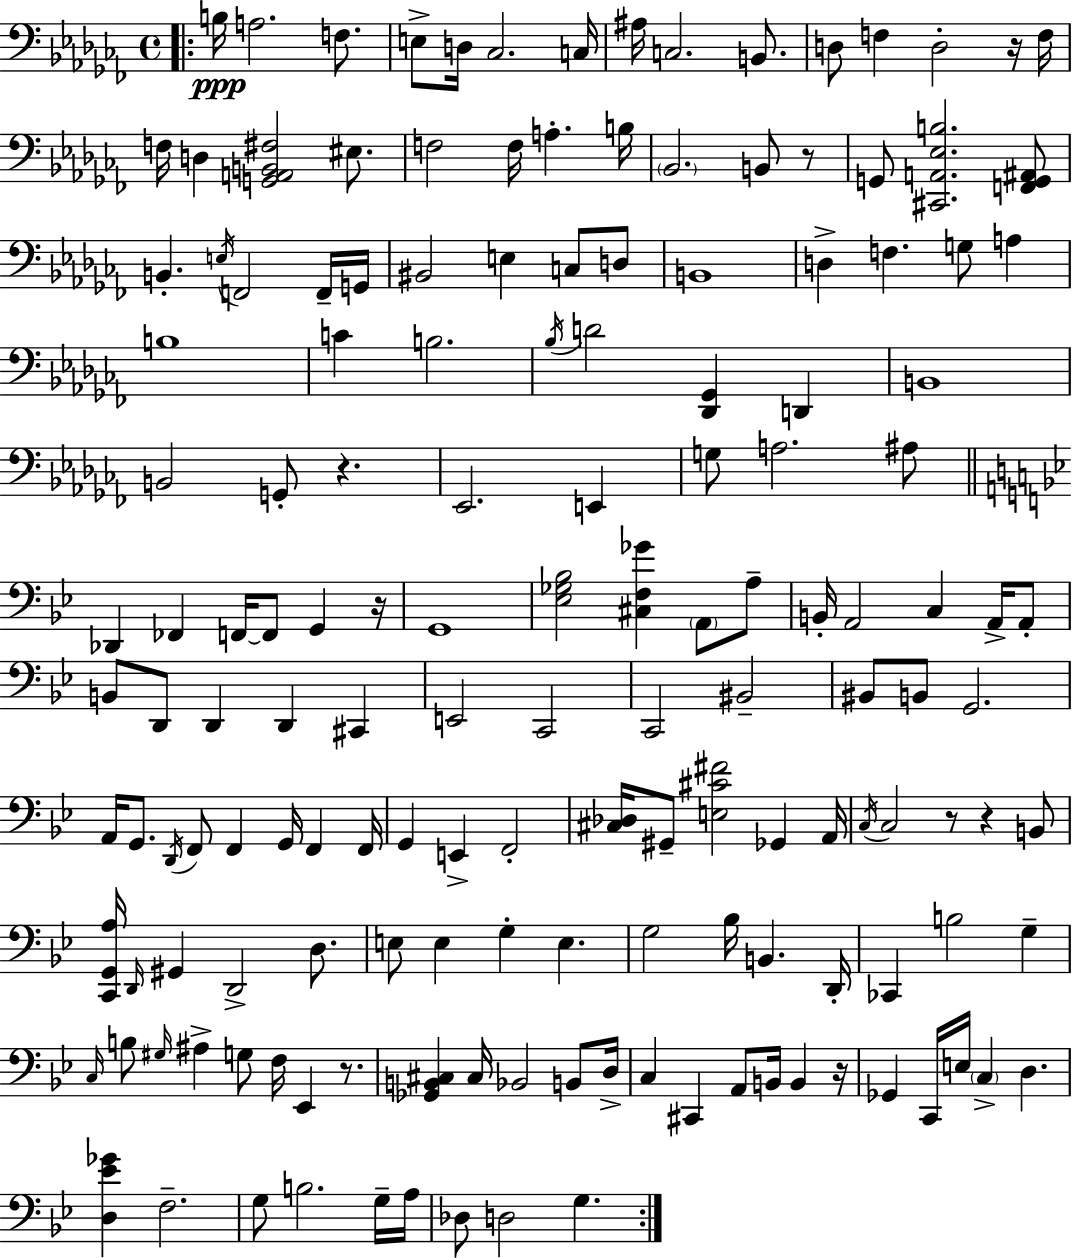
{
  \clef bass
  \time 4/4
  \defaultTimeSignature
  \key aes \minor
  \repeat volta 2 { \bar ".|:" b16\ppp a2. f8. | e8-> d16 ces2. c16 | ais16 c2. b,8. | d8 f4 d2-. r16 f16 | \break f16 d4 <g, a, b, fis>2 eis8. | f2 f16 a4.-. b16 | \parenthesize bes,2. b,8 r8 | g,8 <cis, a, ees b>2. <f, g, ais,>8 | \break b,4.-. \acciaccatura { e16 } f,2 f,16-- g,16 | bis,2 e4 c8 d8 | b,1 | d4-> f4. g8 a4 | \break b1 | c'4 b2. | \acciaccatura { bes16 } d'2 <des, ges,>4 d,4 | b,1 | \break b,2 g,8-. r4. | ees,2. e,4 | g8 a2. ais8 | \bar "||" \break \key bes \major des,4 fes,4 f,16~ f,8 g,4 r16 | g,1 | <ees ges bes>2 <cis f ges'>4 \parenthesize a,8 a8-- | b,16-. a,2 c4 a,16-> a,8-. | \break b,8 d,8 d,4 d,4 cis,4 | e,2 c,2 | c,2 bis,2-- | bis,8 b,8 g,2. | \break a,16 g,8. \acciaccatura { d,16 } f,8 f,4 g,16 f,4 f,16 | g,4 e,4-> f,2-. | <cis des>16 gis,8-- <e cis' fis'>2 ges,4 a,16 | \acciaccatura { c16 } c2 r8 r4 b,8 | \break <c, g, a>16 \grace { d,16 } gis,4 d,2-> d8. | e8 e4 g4-. e4. | g2 bes16 b,4. d,16-. | ces,4 b2 g4-- | \break \grace { c16 } b8 \grace { gis16 } ais4-> g8 f16 ees,4 r8. | <ges, b, cis>4 cis16 bes,2 b,8 d16-> | c4 cis,4 a,8 b,16 b,4 r16 | ges,4 c,16 e16 \parenthesize c4-> d4. | \break <d ees' ges'>4 f2.-- | g8 b2. g16-- a16 | des8 d2 g4. | }
}